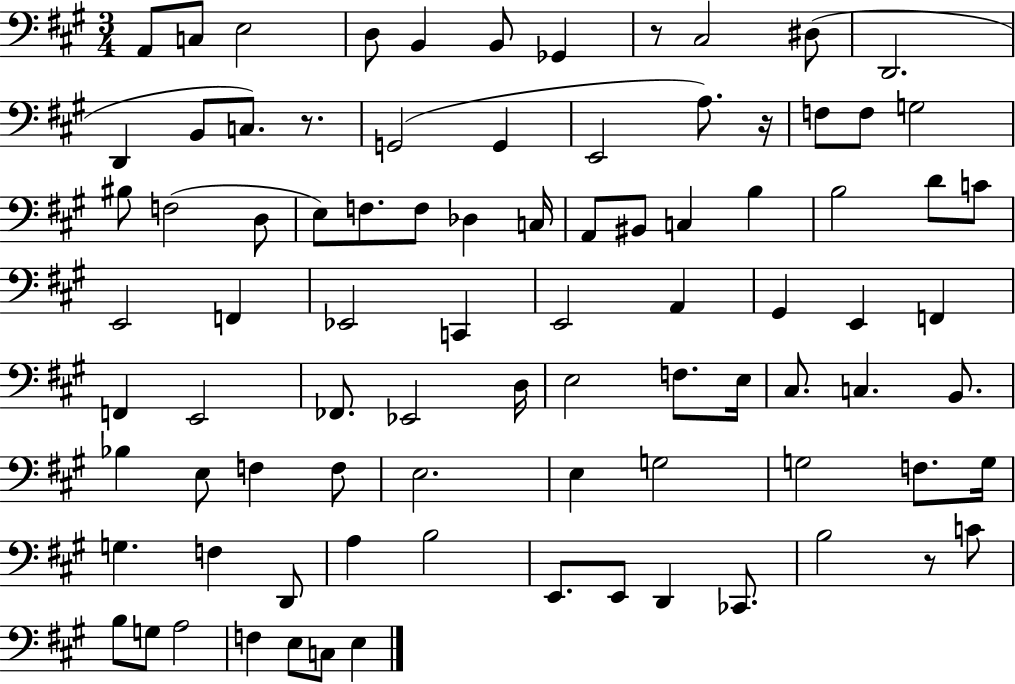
{
  \clef bass
  \numericTimeSignature
  \time 3/4
  \key a \major
  a,8 c8 e2 | d8 b,4 b,8 ges,4 | r8 cis2 dis8( | d,2. | \break d,4 b,8 c8.) r8. | g,2( g,4 | e,2 a8.) r16 | f8 f8 g2 | \break bis8 f2( d8 | e8) f8. f8 des4 c16 | a,8 bis,8 c4 b4 | b2 d'8 c'8 | \break e,2 f,4 | ees,2 c,4 | e,2 a,4 | gis,4 e,4 f,4 | \break f,4 e,2 | fes,8. ees,2 d16 | e2 f8. e16 | cis8. c4. b,8. | \break bes4 e8 f4 f8 | e2. | e4 g2 | g2 f8. g16 | \break g4. f4 d,8 | a4 b2 | e,8. e,8 d,4 ces,8. | b2 r8 c'8 | \break b8 g8 a2 | f4 e8 c8 e4 | \bar "|."
}